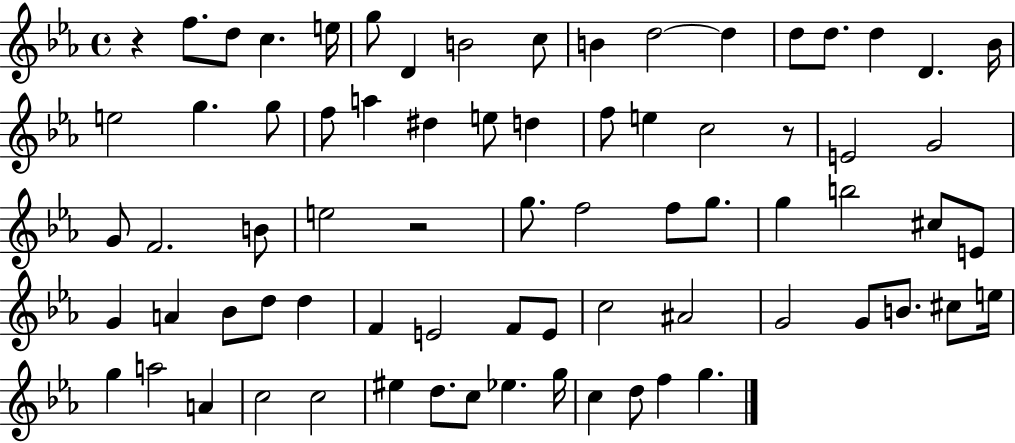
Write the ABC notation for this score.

X:1
T:
M:C
L:1/8
K:Eb
z2 f3/2 d c3 =e/2 | g D2 =B4 c | =B2 d4- d2 | d d3/2 d2 D3 B/2 |
=e4 g3 g | f =a2 ^d2 =e =d2 | f =e2 c4 z | =E4 G4 |
G F6 =B | =e4 z4 | g3/2 f4 f g3/2 | g2 =b4 ^c =E |
G2 =A2 B d d2 | F2 =E4 F =E | c4 ^A4 | G4 G =B3/2 ^c =e/2 |
g2 =a4 =A2 | c4 c4 | ^e2 d3/2 c _e3 g/2 | c2 d f2 g3 |]